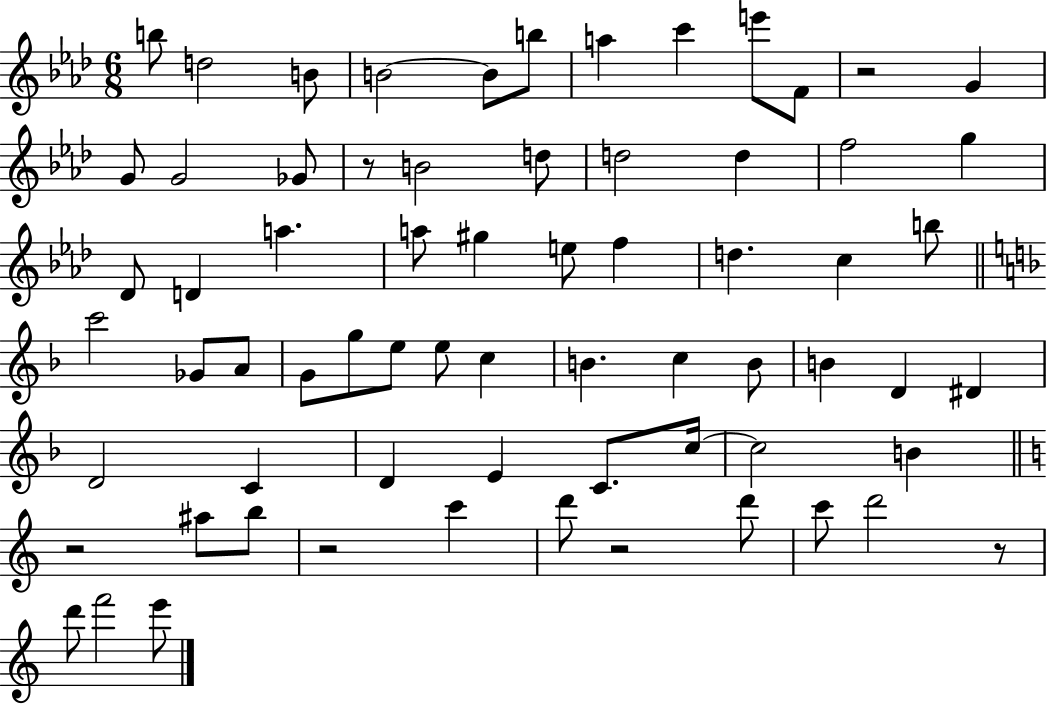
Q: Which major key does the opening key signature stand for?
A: Ab major